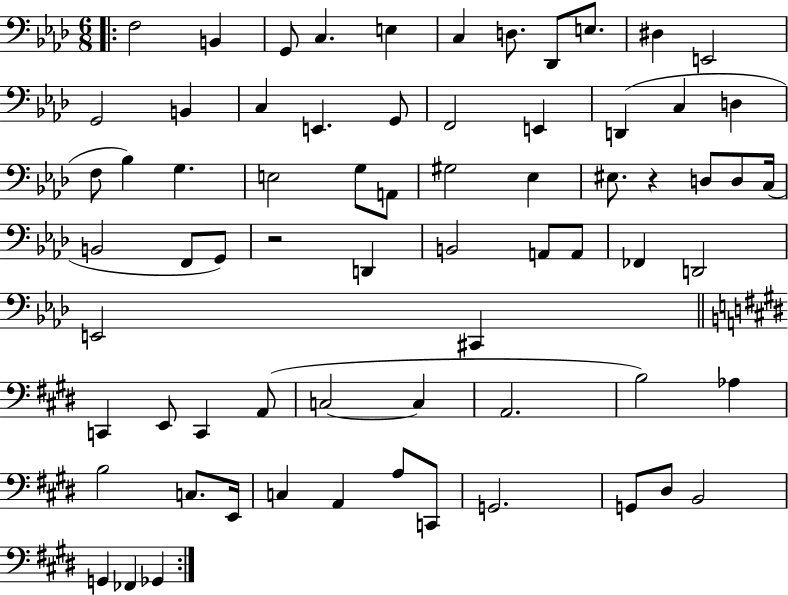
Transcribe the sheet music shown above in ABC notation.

X:1
T:
M:6/8
L:1/8
K:Ab clef=bass
|: F,4 =B,,2 | G,, C,3 =E,2 | C,2 =D,3/2 _D,, =E,3/2 | ^D,2 =E,,4 |
G,,4 =B,,2 | C,2 =E,,3 G,, | F,,4 =E,,2 | (=D,,2 C,2 =D,2 |
F, B,2) G,3 | =E,4 G, =A,, | ^G,4 E,2 | ^E,3/2 z2 =D, =D, (C,/2 |
=B,,4 F,, G,,) | z4 =D,,2 | =B,,4 =A,, =A,, | _F,,2 =D,,4 |
=E,,4 ^C,,2 ||
K:E clef=bass
=C,,2 E,, =C,,2 (A,, | =C,4- =C,2 | A,,6 | B,4) _A,2 |
B,4 =C,3/2 E,,/2 | =C,2 A,,2 A, =C,, | =G,,6 | =G,, D, B,,4 |
=G,,2 _F,,2 _G,,2 :|